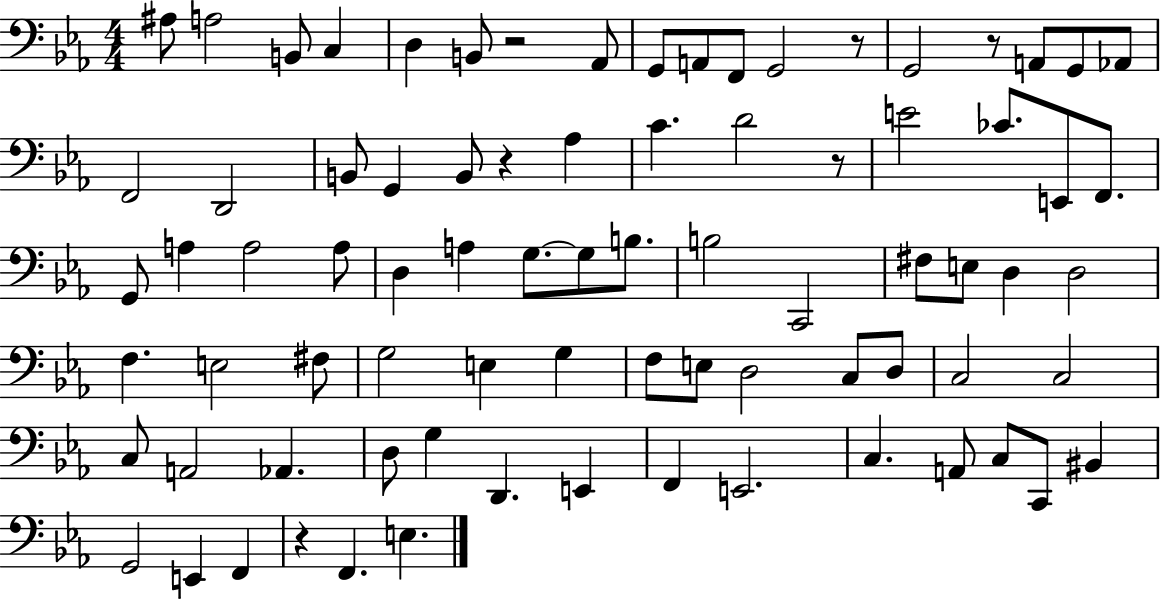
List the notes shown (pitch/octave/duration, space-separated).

A#3/e A3/h B2/e C3/q D3/q B2/e R/h Ab2/e G2/e A2/e F2/e G2/h R/e G2/h R/e A2/e G2/e Ab2/e F2/h D2/h B2/e G2/q B2/e R/q Ab3/q C4/q. D4/h R/e E4/h Cb4/e. E2/e F2/e. G2/e A3/q A3/h A3/e D3/q A3/q G3/e. G3/e B3/e. B3/h C2/h F#3/e E3/e D3/q D3/h F3/q. E3/h F#3/e G3/h E3/q G3/q F3/e E3/e D3/h C3/e D3/e C3/h C3/h C3/e A2/h Ab2/q. D3/e G3/q D2/q. E2/q F2/q E2/h. C3/q. A2/e C3/e C2/e B#2/q G2/h E2/q F2/q R/q F2/q. E3/q.